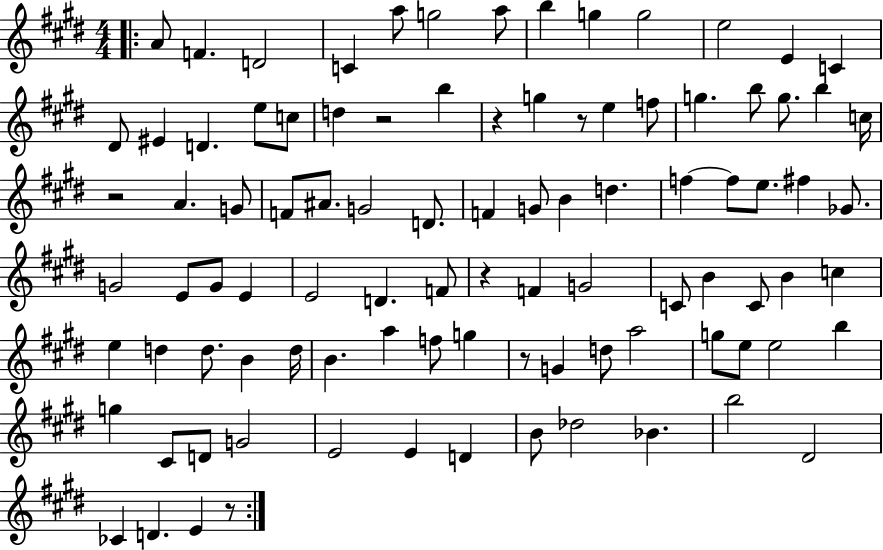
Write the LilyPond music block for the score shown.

{
  \clef treble
  \numericTimeSignature
  \time 4/4
  \key e \major
  \repeat volta 2 { \bar ".|:" a'8 f'4. d'2 | c'4 a''8 g''2 a''8 | b''4 g''4 g''2 | e''2 e'4 c'4 | \break dis'8 eis'4 d'4. e''8 c''8 | d''4 r2 b''4 | r4 g''4 r8 e''4 f''8 | g''4. b''8 g''8. b''4 c''16 | \break r2 a'4. g'8 | f'8 ais'8. g'2 d'8. | f'4 g'8 b'4 d''4. | f''4~ f''8 e''8. fis''4 ges'8. | \break g'2 e'8 g'8 e'4 | e'2 d'4. f'8 | r4 f'4 g'2 | c'8 b'4 c'8 b'4 c''4 | \break e''4 d''4 d''8. b'4 d''16 | b'4. a''4 f''8 g''4 | r8 g'4 d''8 a''2 | g''8 e''8 e''2 b''4 | \break g''4 cis'8 d'8 g'2 | e'2 e'4 d'4 | b'8 des''2 bes'4. | b''2 dis'2 | \break ces'4 d'4. e'4 r8 | }
}